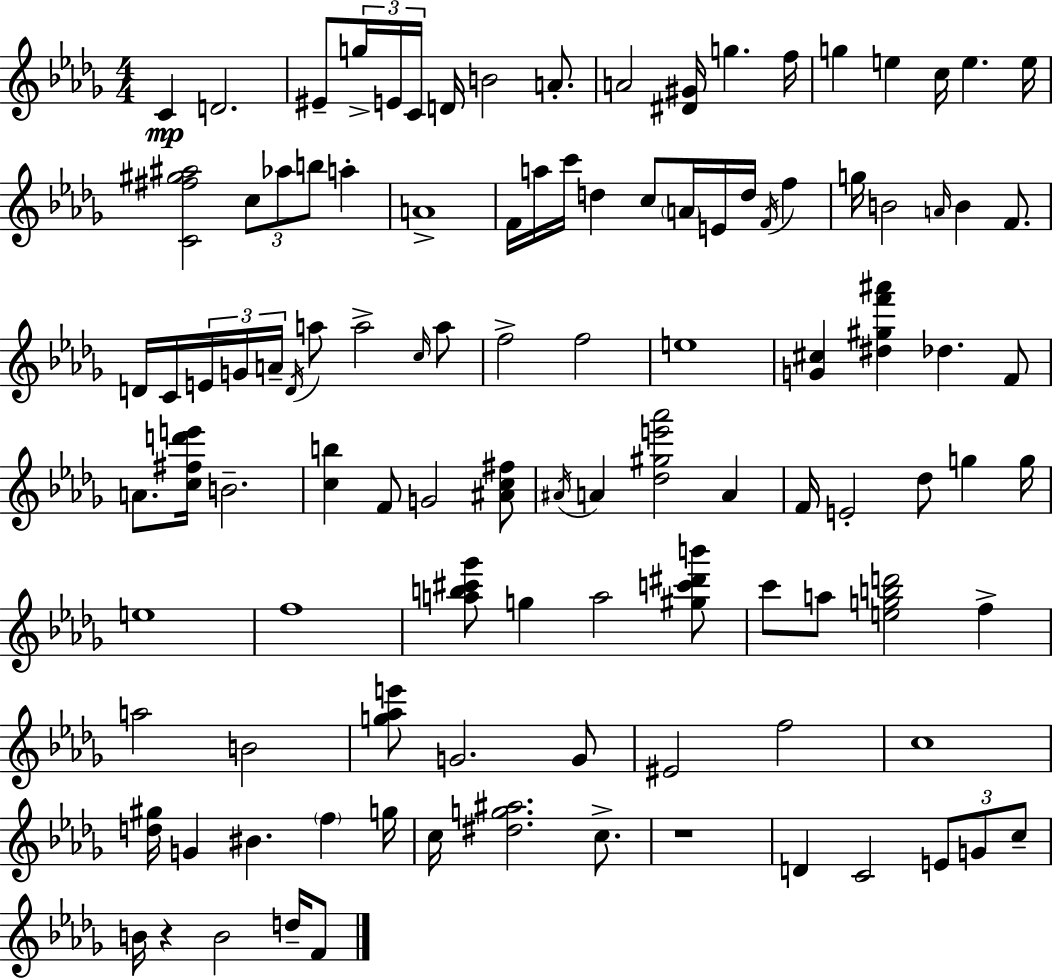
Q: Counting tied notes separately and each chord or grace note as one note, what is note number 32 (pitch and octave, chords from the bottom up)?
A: D5